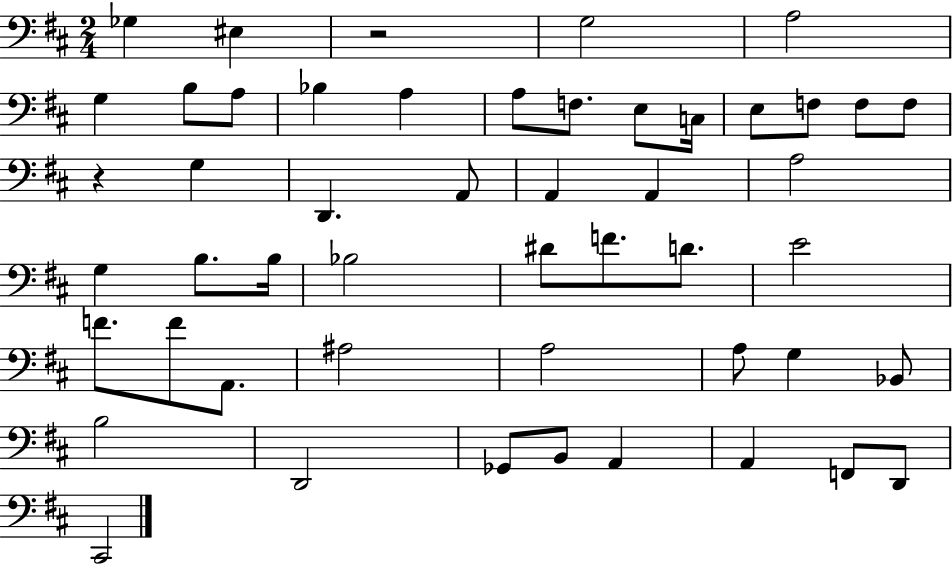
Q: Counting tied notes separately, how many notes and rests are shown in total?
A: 50